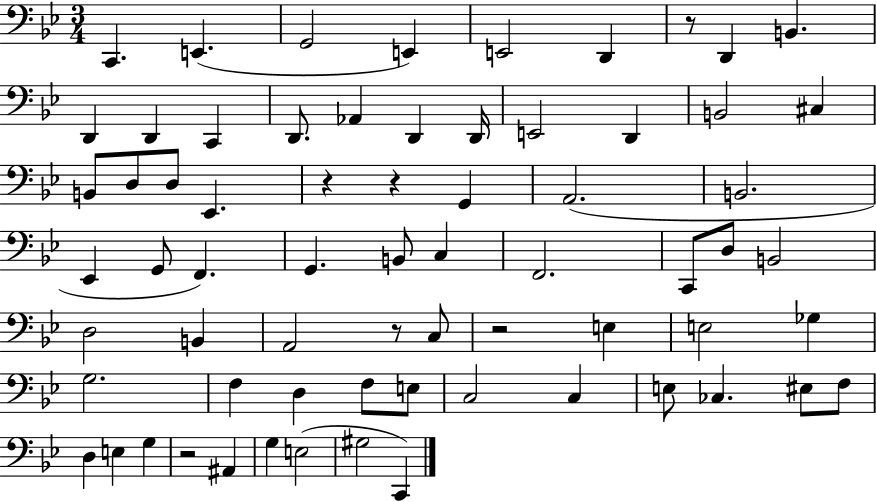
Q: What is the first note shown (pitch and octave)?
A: C2